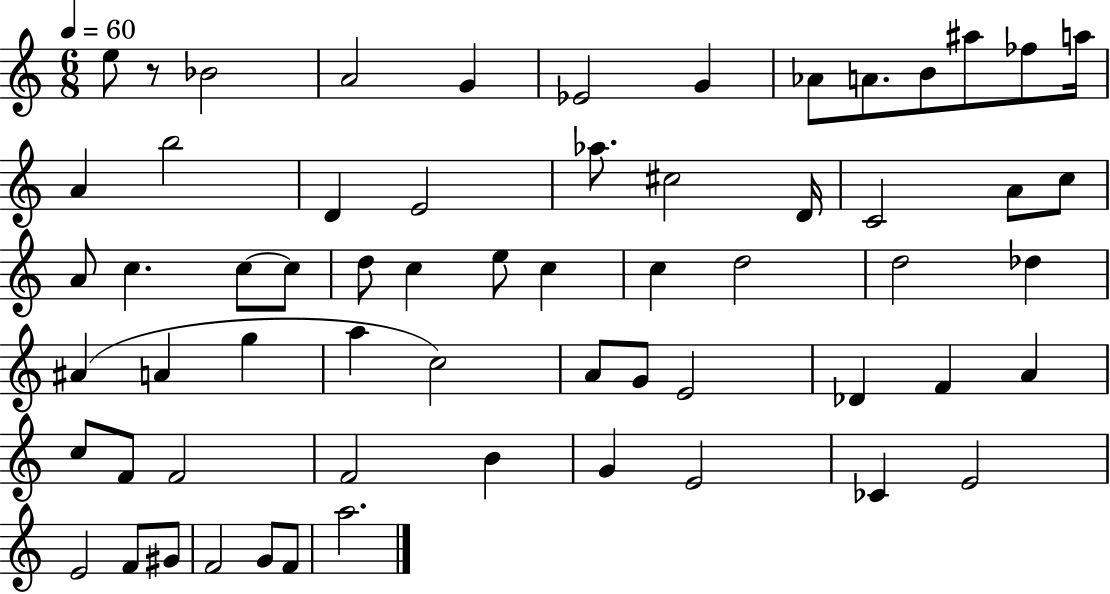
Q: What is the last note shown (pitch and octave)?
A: A5